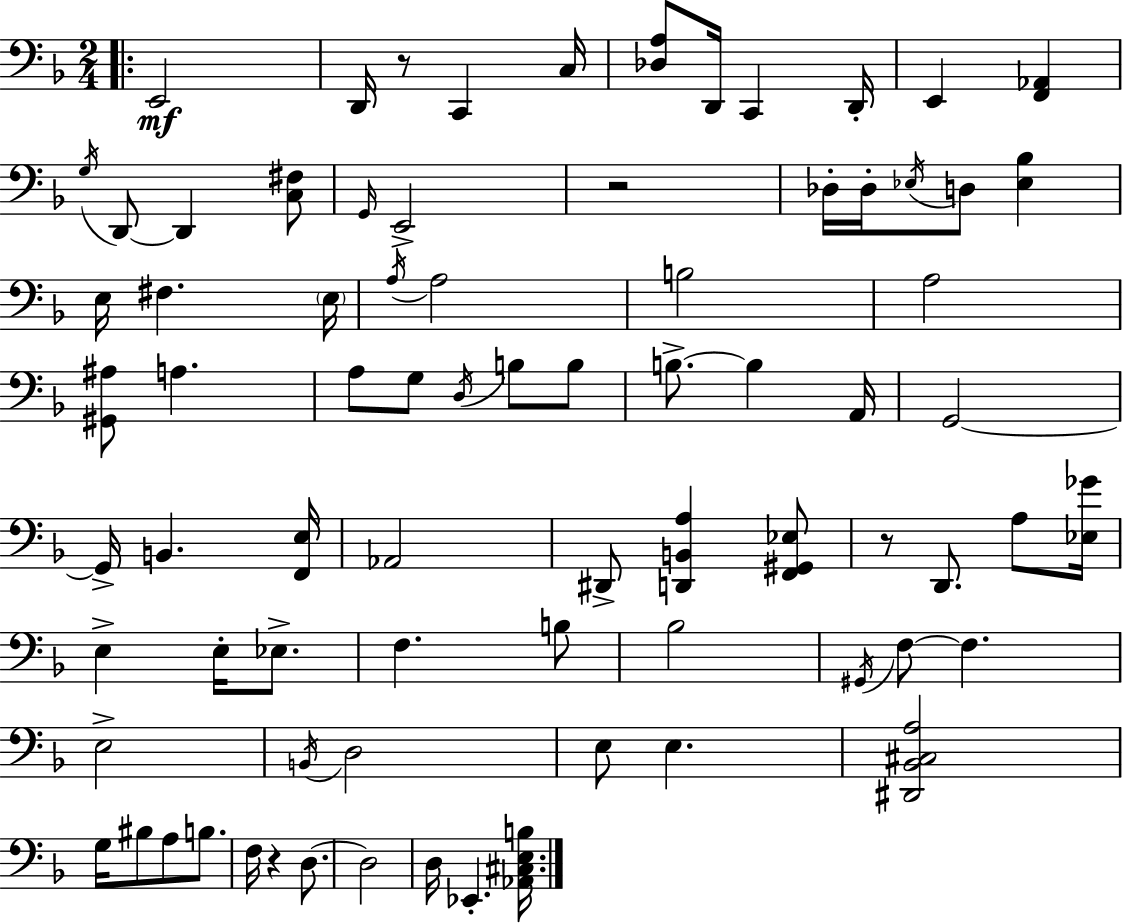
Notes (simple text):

E2/h D2/s R/e C2/q C3/s [Db3,A3]/e D2/s C2/q D2/s E2/q [F2,Ab2]/q {G3/s} D2/e D2/q [C3,F#3]/e {G2/s} E2/h R/h Db3/s Db3/s {Eb3/s} D3/e [Eb3,Bb3]/q E3/s F#3/q. E3/s {A3/s} A3/h B3/h A3/h [G#2,A#3]/e A3/q. A3/e G3/e {D3/s} B3/e B3/e B3/e. B3/q A2/s G2/h G2/s B2/q. [F2,E3]/s Ab2/h D#2/e [D2,B2,A3]/q [F2,G#2,Eb3]/e R/e D2/e. A3/e [Eb3,Gb4]/s E3/q E3/s Eb3/e. F3/q. B3/e Bb3/h {G#2/s} F3/e F3/q. E3/h {B2/s} D3/h E3/e E3/q. [D#2,Bb2,C#3,A3]/h G3/s B#3/e A3/e B3/e. F3/s R/q D3/e. D3/h D3/s Eb2/q. [Ab2,C#3,E3,B3]/s